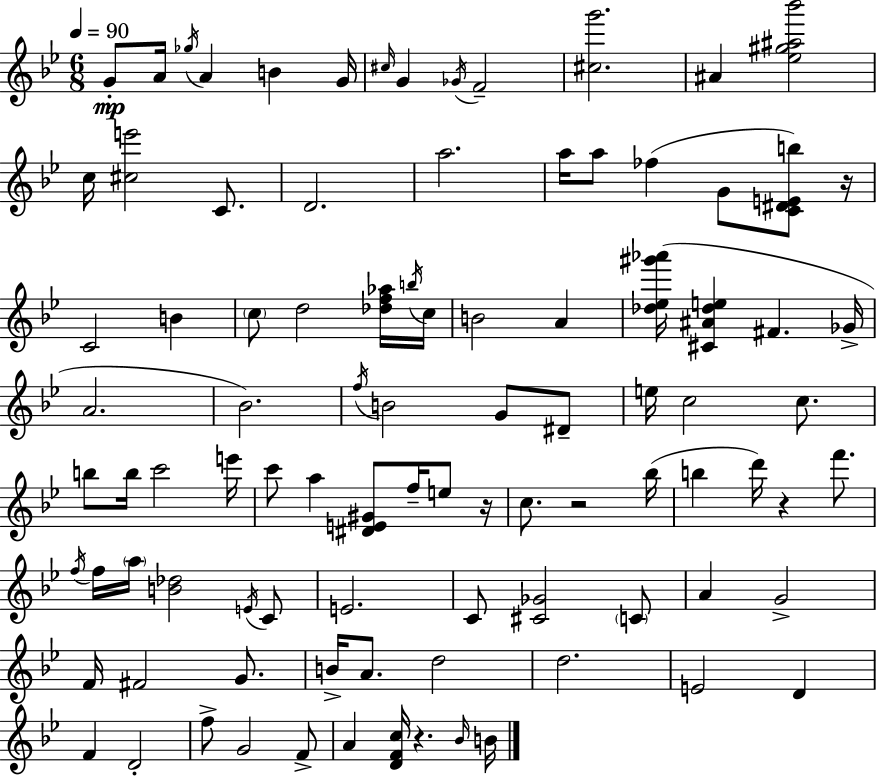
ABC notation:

X:1
T:
M:6/8
L:1/8
Q:1/4=90
K:Gm
!mp!.G A/2 {/_g/2} A2 =B2 =G/2 | {^c/2} G2 {/_G/2} !tenuto!F4 | [^cg']6 | ^A2 [e^g^ab']4 |
c/2 [^c=e']4 =C3/2 | D6 | a6 | a/2 a (_f2 G [C^D=E=b]) z/2 |
C4 =B2 | c d4 [_df_a]/2 {/=b/2} c/2 | =B4 A2 | ([_de^g'_a']/2 [^C^A_d=e]2 ^F3 !accent!_G/2 |
A6 | B6) | {/f/2} =B4 G !tenuto!^D | =e/2 c4 c3/2 |
=b =b/2 c'4 =e'/2 | c' a2 [^D=E^G] !tenuto!f/2 =e z/2 | c3/2 z4 (b/2 | =b2 d'/2) z2 f'3/2 |
{/f/2} f/2 a/2 [=B_d]4 {/=E/2} C | =E6 | C [^C_G]4 =C | A2 !accent!G4 |
F/2 ^F4 G3/2 | !accent!=B/2 A3/2 d4 | d6 | =E4 D2 |
F2 .D4 | !accent!f G4 !accent!F | A2 [DFc]/2 z3 {B/2} =B/2 |]